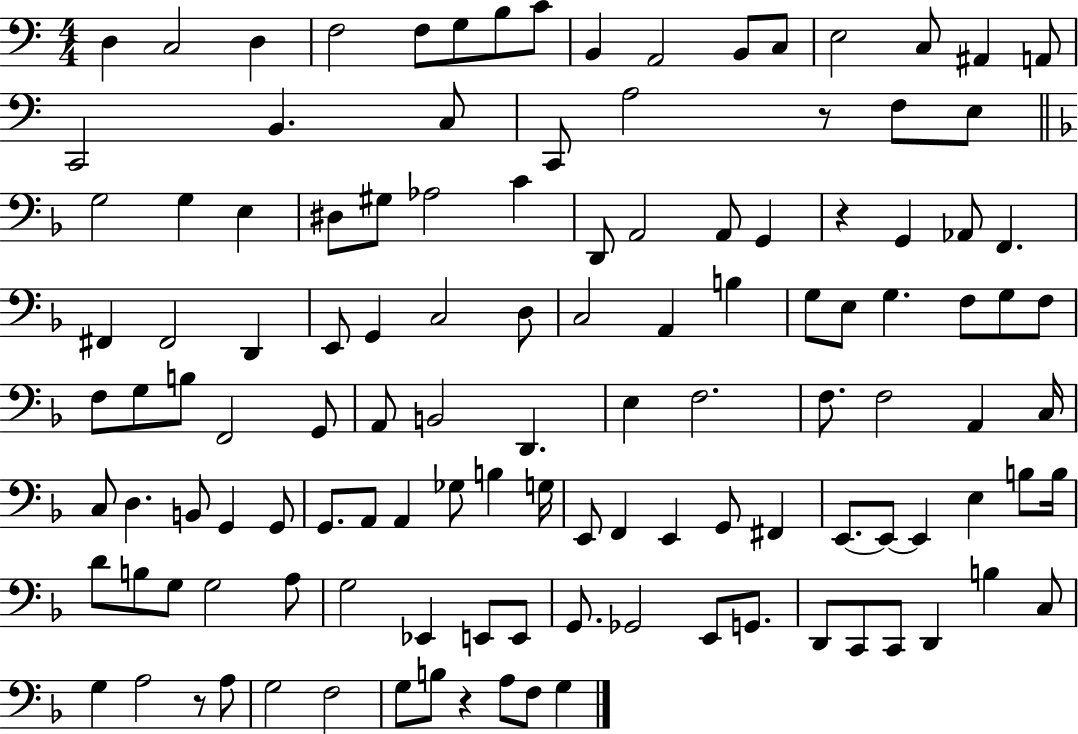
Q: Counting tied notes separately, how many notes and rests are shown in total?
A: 122